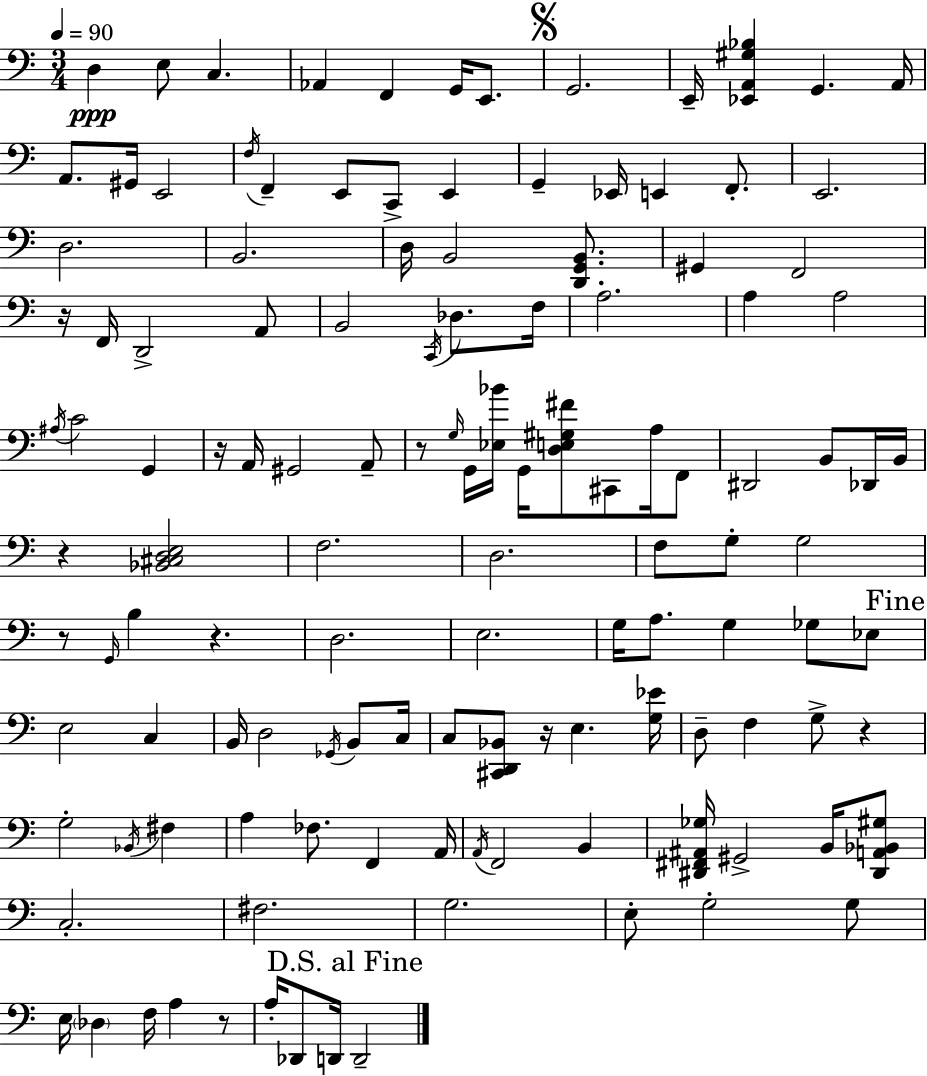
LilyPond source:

{
  \clef bass
  \numericTimeSignature
  \time 3/4
  \key c \major
  \tempo 4 = 90
  d4\ppp e8 c4. | aes,4 f,4 g,16 e,8. | \mark \markup { \musicglyph "scripts.segno" } g,2. | e,16-- <ees, a, gis bes>4 g,4. a,16 | \break a,8. gis,16 e,2 | \acciaccatura { f16 } f,4-- e,8 c,8-> e,4 | g,4-- ees,16 e,4 f,8.-. | e,2. | \break d2. | b,2. | d16 b,2 <d, g, b,>8. | gis,4 f,2 | \break r16 f,16 d,2-> a,8 | b,2 \acciaccatura { c,16 } des8. f16 | a2. | a4 a2 | \break \acciaccatura { ais16 } c'2 g,4 | r16 a,16 gis,2 a,8-- | r8 \grace { g16 } g,16 <ees bes'>16 g,16 <d e gis fis'>8 cis,8 a16 f,8 | dis,2 b,8 des,16 b,16 | \break r4 <bes, cis d e>2 | f2. | d2. | f8 g8-. g2 | \break r8 \grace { g,16 } b4 r4. | d2. | e2. | g16 a8. g4 ges8 ees8 | \break \once \override Score.RehearsalMark.break-visibility = #begin-of-line-invisible \once \override Score.RehearsalMark.self-alignment-X = #RIGHT \mark "Fine" e2 c4 | b,16 d2 \acciaccatura { ges,16 } b,8 c16 | c8 <cis, d, bes,>8 r16 e4. <g ees'>16 | d8-- f4 g8-> r4 | \break g2-. \acciaccatura { bes,16 } fis4 | a4 fes8. f,4 a,16 | \acciaccatura { a,16 } f,2 b,4 | <dis, fis, ais, ges>16 gis,2-> b,16 <dis, a, bes, gis>8 | \break c2.-. | fis2. | g2. | e8-. g2-. g8 | \break e16 \parenthesize des4 f16 a4 r8 | a16-. des,8 d,16 d,2-- | \once \override Score.RehearsalMark.break-visibility = #begin-of-line-invisible \once \override Score.RehearsalMark.self-alignment-X = #RIGHT \mark "D.S. al Fine" \bar "|."
}